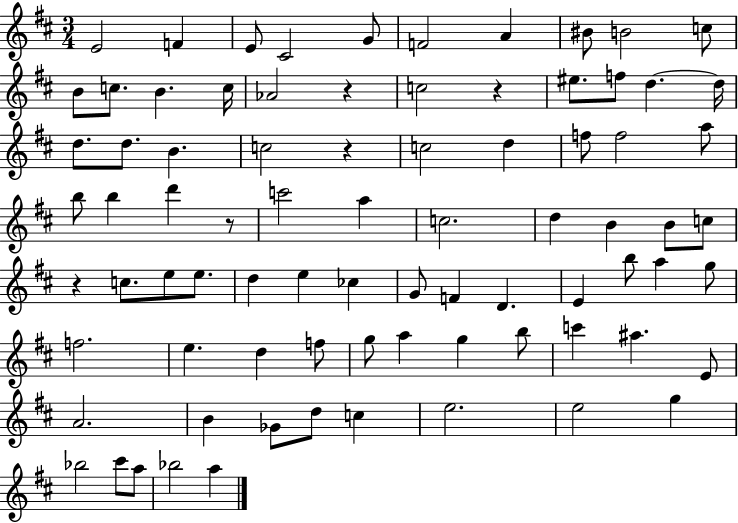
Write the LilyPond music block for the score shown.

{
  \clef treble
  \numericTimeSignature
  \time 3/4
  \key d \major
  e'2 f'4 | e'8 cis'2 g'8 | f'2 a'4 | bis'8 b'2 c''8 | \break b'8 c''8. b'4. c''16 | aes'2 r4 | c''2 r4 | eis''8. f''8 d''4.~ d''16 | \break d''8. d''8. b'4. | c''2 r4 | c''2 d''4 | f''8 f''2 a''8 | \break b''8 b''4 d'''4 r8 | c'''2 a''4 | c''2. | d''4 b'4 b'8 c''8 | \break r4 c''8. e''8 e''8. | d''4 e''4 ces''4 | g'8 f'4 d'4. | e'4 b''8 a''4 g''8 | \break f''2. | e''4. d''4 f''8 | g''8 a''4 g''4 b''8 | c'''4 ais''4. e'8 | \break a'2. | b'4 ges'8 d''8 c''4 | e''2. | e''2 g''4 | \break bes''2 cis'''8 a''8 | bes''2 a''4 | \bar "|."
}